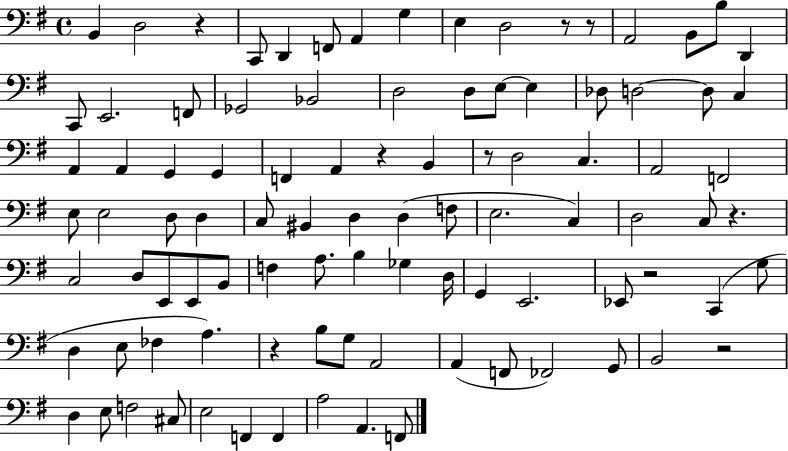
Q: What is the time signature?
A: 4/4